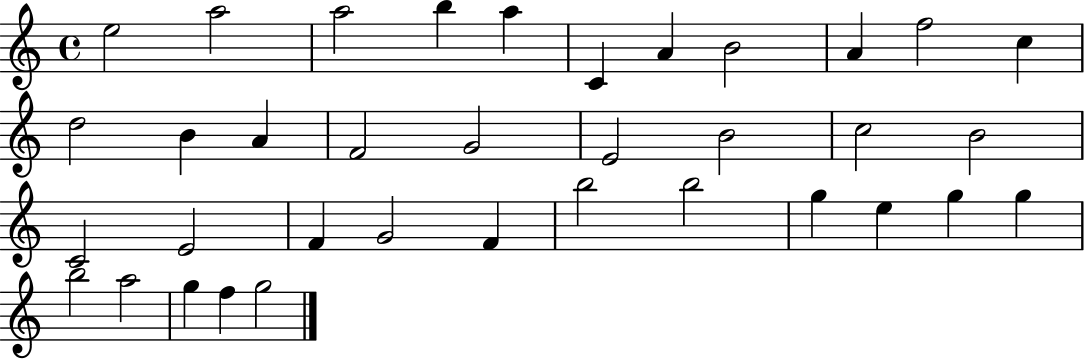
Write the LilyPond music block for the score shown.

{
  \clef treble
  \time 4/4
  \defaultTimeSignature
  \key c \major
  e''2 a''2 | a''2 b''4 a''4 | c'4 a'4 b'2 | a'4 f''2 c''4 | \break d''2 b'4 a'4 | f'2 g'2 | e'2 b'2 | c''2 b'2 | \break c'2 e'2 | f'4 g'2 f'4 | b''2 b''2 | g''4 e''4 g''4 g''4 | \break b''2 a''2 | g''4 f''4 g''2 | \bar "|."
}